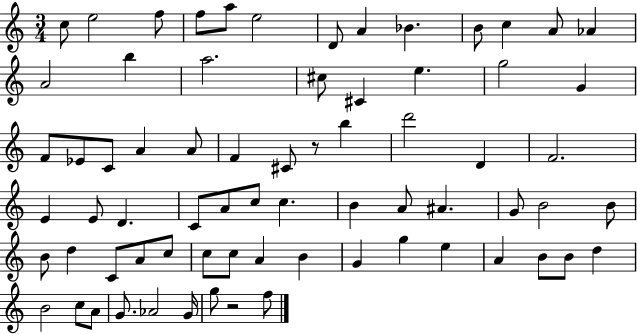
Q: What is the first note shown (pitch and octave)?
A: C5